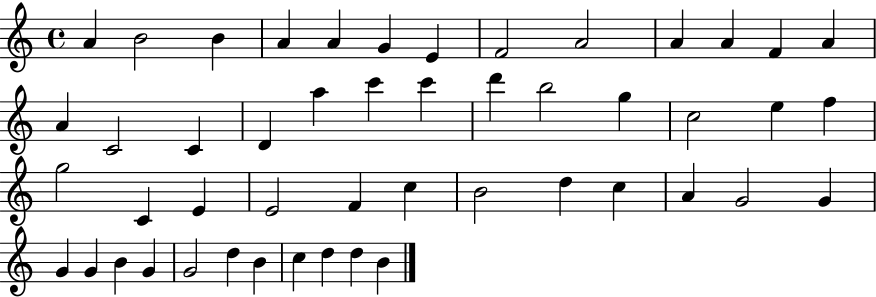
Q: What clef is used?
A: treble